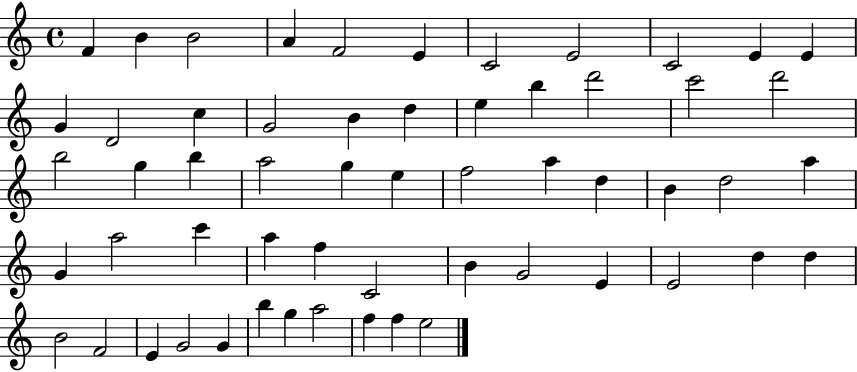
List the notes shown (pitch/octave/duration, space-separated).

F4/q B4/q B4/h A4/q F4/h E4/q C4/h E4/h C4/h E4/q E4/q G4/q D4/h C5/q G4/h B4/q D5/q E5/q B5/q D6/h C6/h D6/h B5/h G5/q B5/q A5/h G5/q E5/q F5/h A5/q D5/q B4/q D5/h A5/q G4/q A5/h C6/q A5/q F5/q C4/h B4/q G4/h E4/q E4/h D5/q D5/q B4/h F4/h E4/q G4/h G4/q B5/q G5/q A5/h F5/q F5/q E5/h